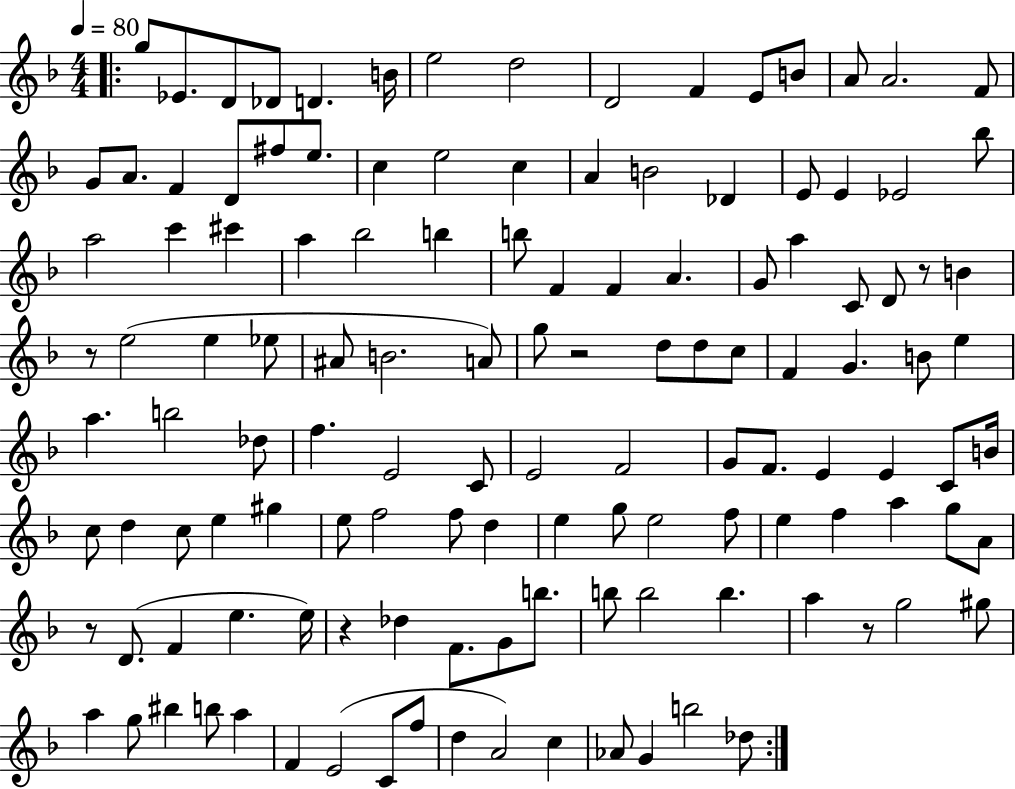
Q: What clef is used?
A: treble